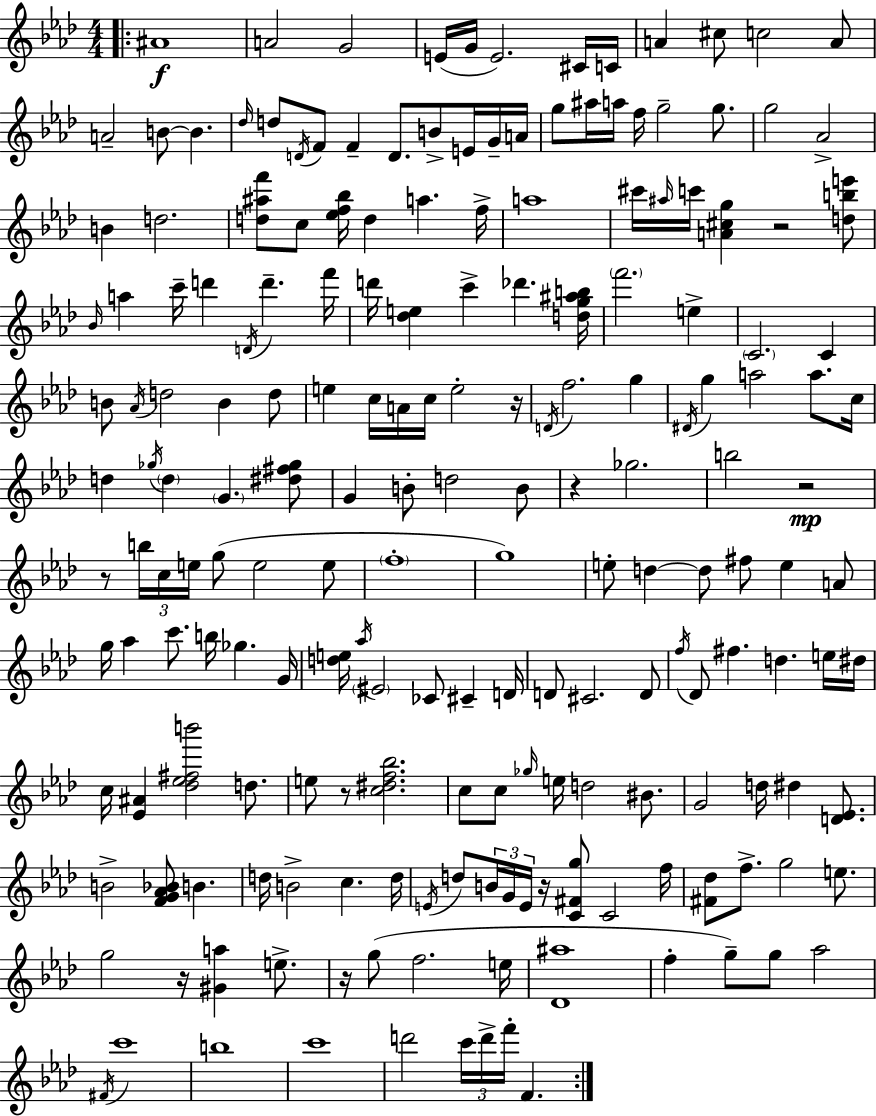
X:1
T:
M:4/4
L:1/8
K:Fm
|: !f!^A8 | =A4 G4 | (=E/2 G/2 =E6) ^C/2 =C/2 | =A2 ^c =c4 =A |
!tenuto!=A4 =B- =B3 | {d/2} =d {/=D/2} F !tenuto!F2 =D3/2 !accent!=B =E/2 !tenuto!G/2 =A/2 | g ^a/2 =a/2 f/2 !tenuto!g4 g3/2 | g4 !accent!A4 |
=B2 =d6 | [=d^af'] c [efb]/2 =d2 =a3 !accent!f/2 | =a8 | ^c'/2 {^a/2} =c'/2 [=A^cg]2 z4 [=d=b=e'] |
{B/2} =a2 !tenuto!c'/2 =d'2 {/=D/2} !tenuto!=d'3 f'/2 | =d'/2 [_d=e]2 !accent!c'2 _d'3 [=dg^a=b]/2 | f'6 !accent!=e2 | C6 C2 |
=B {/A/2} =d4 =B2 =d | =e2 c/2 =A/2 c/2 .=e4 z/2 | {/=D/2} f6 g2 | {/^D/2} g2 =a4 =a3/2 c/2 |
=d2 {/_g/2} =d2 =G3 [^d^f_g] | G2 .=B =d4 =B | z2 _g6 | =b4 !mp!z4 |
z (3=b/2 c/2 =e/2 (g =e4 =e | .f8 | g8) | .=e =d2- =d ^f =e2 =A |
g/2 a2 c'3/2 =b/2 _g3 =G/2 | [=d=e]/2 {/a/2} ^E4 _C !tenuto!^C2 =D/2 | =D ^C6 =D | {/f/2} D ^f3 =d3 =e/2 ^d/2 |
c/2 [E^A]2 [de^f=b']4 =d3/2 | =e z [c^dfb]6 | c c {_g/2} =e/2 =d4 ^B3/2 | G4 =d/2 ^d2 [=DE]3/2 |
!accent!=B4 [FGA_B] =B3 | =d/2 !accent!=B4 c3 =d/2 | {/=E/2} =d (3=B/2 G/2 =E/2 z/2 [C^Fg] C4 =f/2 | [^Fd] !accent!=f3/2 g4 =e3/2 |
g4 z/2 [^G=a]2 !accent!=e3/2 | z/2 (g f6 =e/2 | [D^a]8 | .f2 !tenuto!g) g a4 |
{/^F/2} c'8 | =b8 | c'8 | =d'4 (3c'/2 !accent!=d'/2 .f'/2 F3 :|